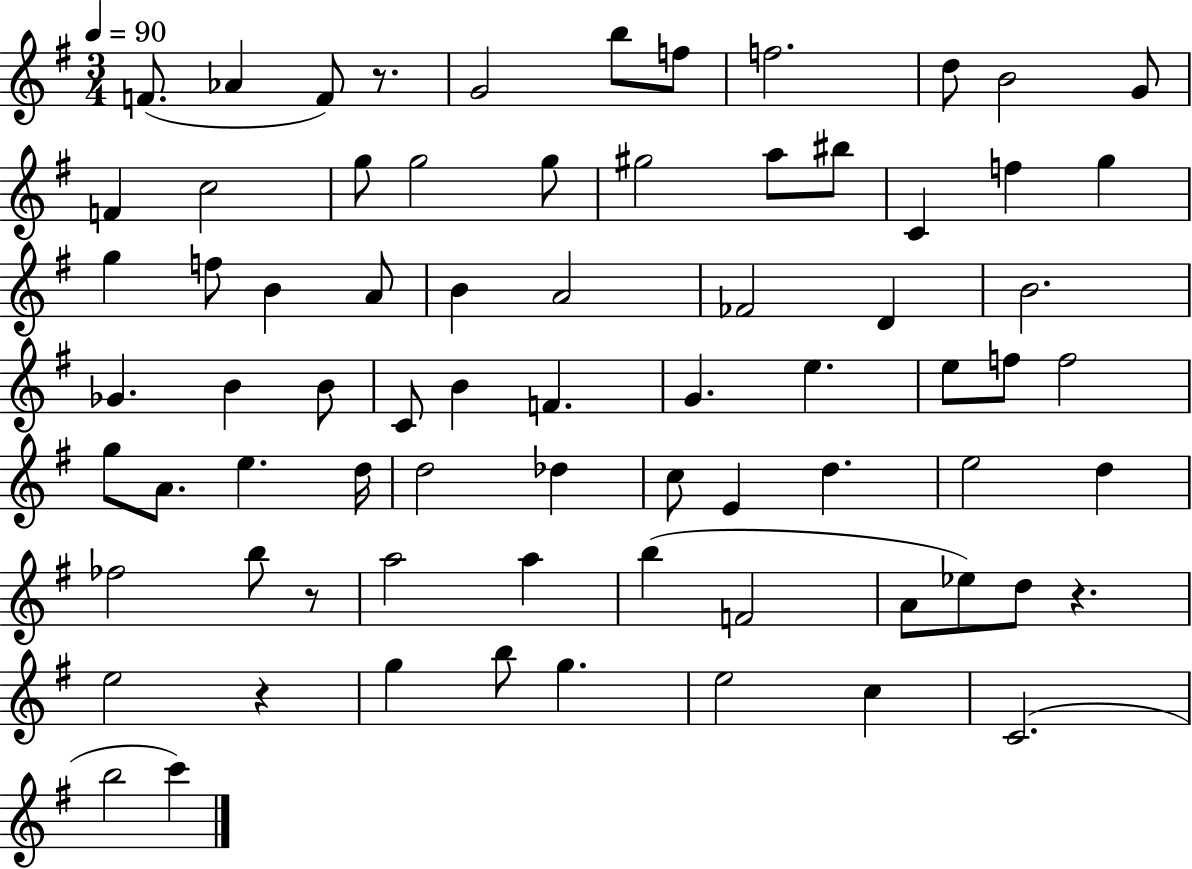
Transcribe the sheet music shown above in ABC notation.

X:1
T:
M:3/4
L:1/8
Q:1/4=90
K:G
(=F3/2 _A2 =F) z3/2 | G4 b =f | =f6 | d B4 G |
=F2 c4 | g g4 g | ^g4 a ^b | C2 =f2 g2 |
g2 =f B2 A | B2 A4 | _F4 D2 | B6 |
_G3 B2 B | C B2 =F3 | G3 e3 | e =f =f4 |
g A3/2 e3 d/2 | d4 _d2 | c E2 d3 | e4 d2 |
_f4 b z | a4 a2 | (b2 =F4 | A _e) d z3 |
e4 z2 | g2 b g3 | e4 c2 | (C6 |
b4 c'2) |]